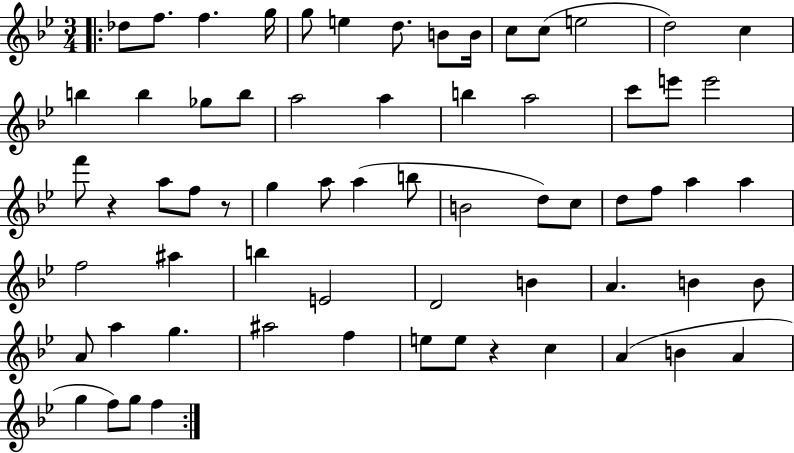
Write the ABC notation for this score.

X:1
T:
M:3/4
L:1/8
K:Bb
|: _d f3/2 f3 g/2 | g =e2 d3/2 =B =B/2 | c (c =e4 | d4) c2 |
=b2 =b2 _g =b | a4 a2 | =b2 a4 | c' =e' =e'4 |
f' z2 a f z | g2 a (a2 =b | =B4 d) c | d f a2 a2 |
f4 ^a2 | =b2 =E4 | D4 =B2 | A3 =B2 =B |
A a2 g3 | ^a4 f2 | =e =e z2 c2 | (A2 =B2 A2 |
g2 f) g f2 :|